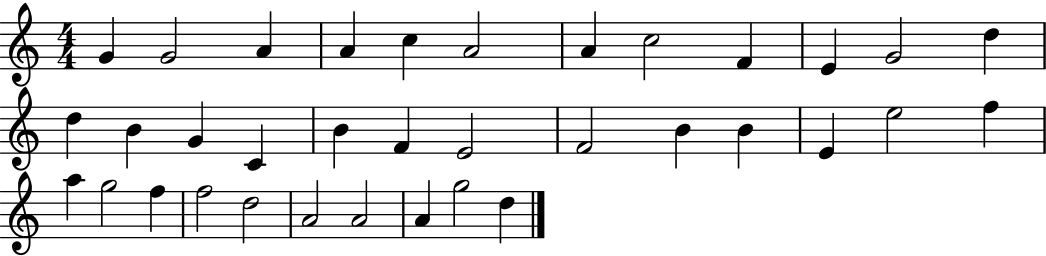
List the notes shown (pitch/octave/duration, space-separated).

G4/q G4/h A4/q A4/q C5/q A4/h A4/q C5/h F4/q E4/q G4/h D5/q D5/q B4/q G4/q C4/q B4/q F4/q E4/h F4/h B4/q B4/q E4/q E5/h F5/q A5/q G5/h F5/q F5/h D5/h A4/h A4/h A4/q G5/h D5/q